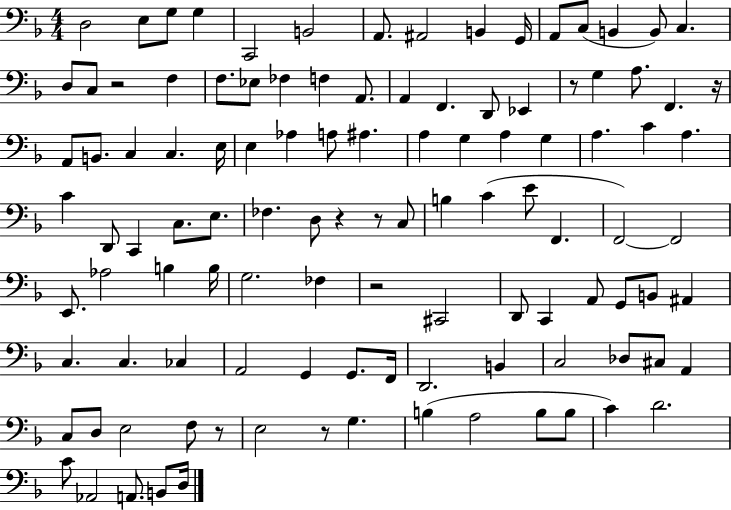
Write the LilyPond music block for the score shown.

{
  \clef bass
  \numericTimeSignature
  \time 4/4
  \key f \major
  d2 e8 g8 g4 | c,2 b,2 | a,8. ais,2 b,4 g,16 | a,8 c8( b,4 b,8) c4. | \break d8 c8 r2 f4 | f8. ees8 fes4 f4 a,8. | a,4 f,4. d,8 ees,4 | r8 g4 a8. f,4. r16 | \break a,8 b,8. c4 c4. e16 | e4 aes4 a8 ais4. | a4 g4 a4 g4 | a4. c'4 a4. | \break c'4 d,8 c,4 c8. e8. | fes4. d8 r4 r8 c8 | b4 c'4( e'8 f,4. | f,2~) f,2 | \break e,8. aes2 b4 b16 | g2. fes4 | r2 cis,2 | d,8 c,4 a,8 g,8 b,8 ais,4 | \break c4. c4. ces4 | a,2 g,4 g,8. f,16 | d,2. b,4 | c2 des8 cis8 a,4 | \break c8 d8 e2 f8 r8 | e2 r8 g4. | b4( a2 b8 b8 | c'4) d'2. | \break c'8 aes,2 a,8. b,8 d16 | \bar "|."
}